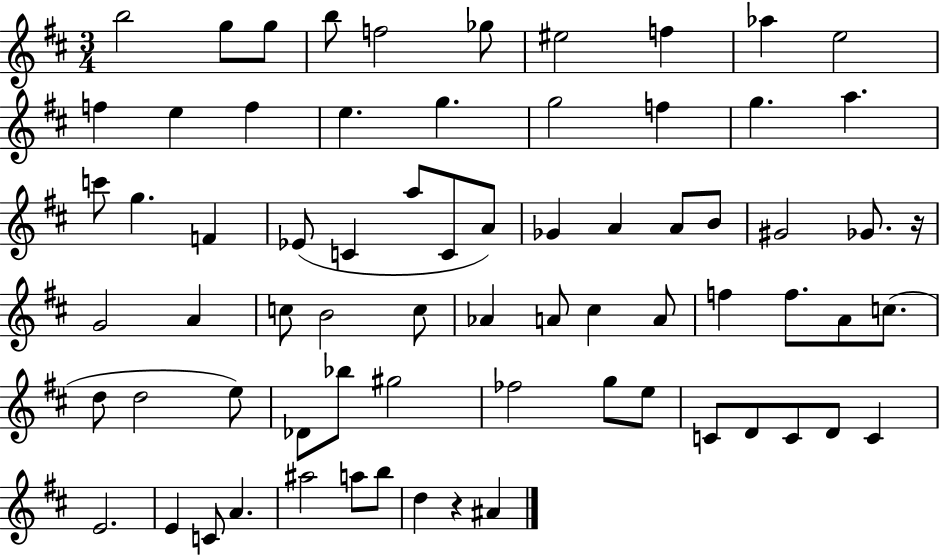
X:1
T:
M:3/4
L:1/8
K:D
b4 g g | b =f4 _g | ^e4 =f2 | _a2 e4 |
=f2 e2 =f2 | e3 g3 | g4 =f2 | g3 a3 |
=c' g3 =F2 | (_E =C2 a =C A) | _G2 A2 A B | ^G4 _G3/2 z/2 |
G4 A2 | =c B4 =c | _A2 =A c2 =A | =f2 =f3/2 A (=c3/2 |
d d4 e) | _D _b ^g4 | _f4 g e | =C D =C D =C2 |
E6 | E2 =C A3 | ^a4 =a b | d2 z2 ^A2 |]